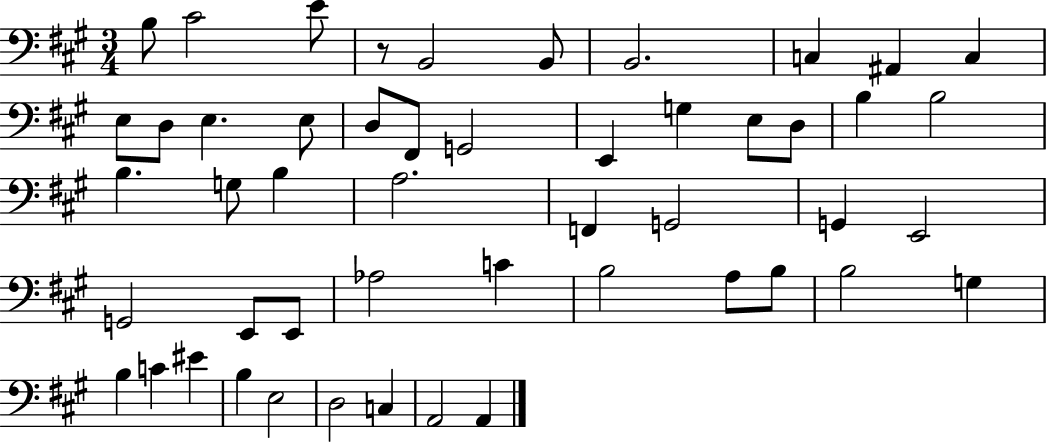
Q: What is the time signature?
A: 3/4